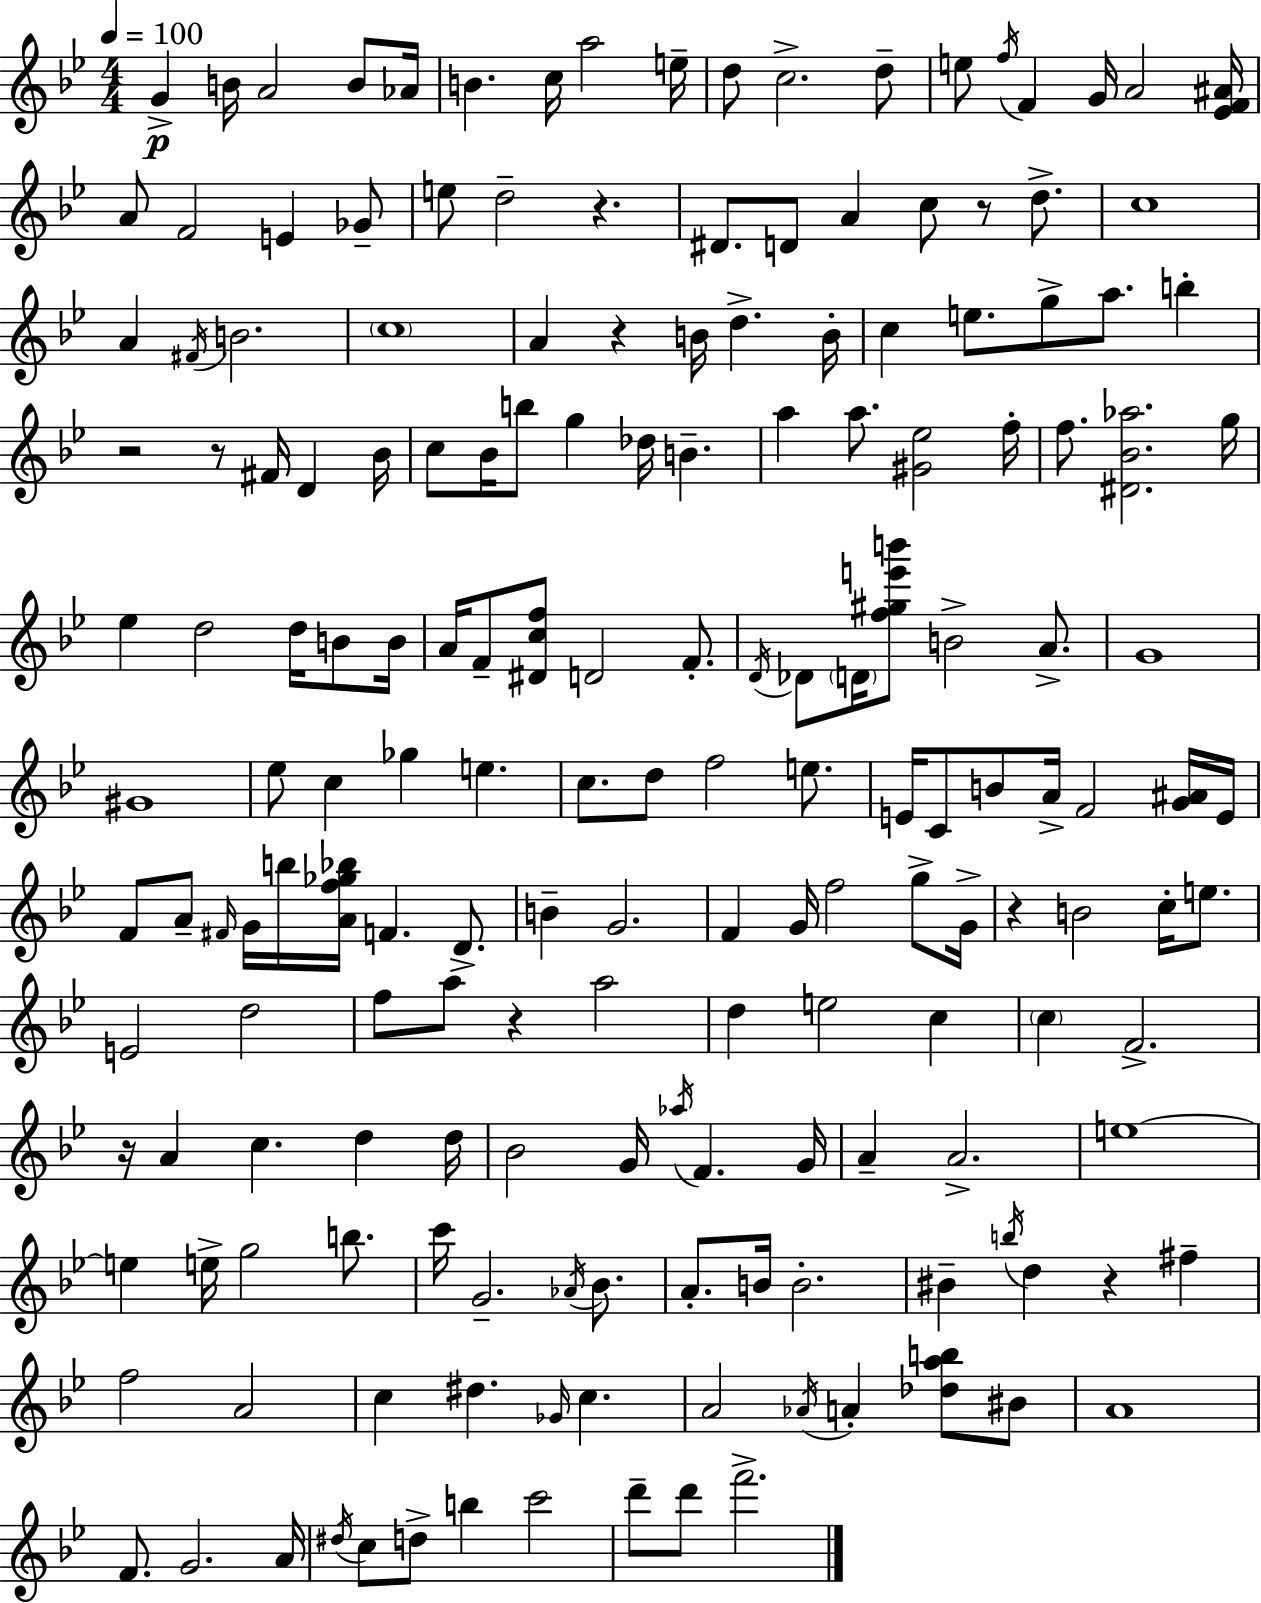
G4/q B4/s A4/h B4/e Ab4/s B4/q. C5/s A5/h E5/s D5/e C5/h. D5/e E5/e {F5/s} F4/q G4/s A4/h [Eb4,F4,A#4]/s A4/e F4/h E4/q Gb4/e E5/e D5/h R/q. D#4/e. D4/e A4/q C5/e R/e D5/e. C5/w A4/q {F#4/s} B4/h. C5/w A4/q R/q B4/s D5/q. B4/s C5/q E5/e. G5/e A5/e. B5/q R/h R/e F#4/s D4/q Bb4/s C5/e Bb4/s B5/e G5/q Db5/s B4/q. A5/q A5/e. [G#4,Eb5]/h F5/s F5/e. [D#4,Bb4,Ab5]/h. G5/s Eb5/q D5/h D5/s B4/e B4/s A4/s F4/e [D#4,C5,F5]/e D4/h F4/e. {D4/s} Db4/e D4/s [F5,G#5,E6,B6]/e B4/h A4/e. G4/w G#4/w Eb5/e C5/q Gb5/q E5/q. C5/e. D5/e F5/h E5/e. E4/s C4/e B4/e A4/s F4/h [G4,A#4]/s E4/s F4/e A4/e {F#4/s} G4/s B5/s [A4,F5,Gb5,Bb5]/s F4/q. D4/e. B4/q G4/h. F4/q G4/s F5/h G5/e G4/s R/q B4/h C5/s E5/e. E4/h D5/h F5/e A5/e R/q A5/h D5/q E5/h C5/q C5/q F4/h. R/s A4/q C5/q. D5/q D5/s Bb4/h G4/s {Ab5/s} F4/q. G4/s A4/q A4/h. E5/w E5/q E5/s G5/h B5/e. C6/s G4/h. {Ab4/s} Bb4/e. A4/e. B4/s B4/h. B#4/q {B5/s} D5/q R/q F#5/q F5/h A4/h C5/q D#5/q. {Gb4/s} C5/q. A4/h {Ab4/s} A4/q [Db5,A5,B5]/e B#4/e A4/w F4/e. G4/h. A4/s {D#5/s} C5/e D5/e B5/q C6/h D6/e D6/e F6/h.